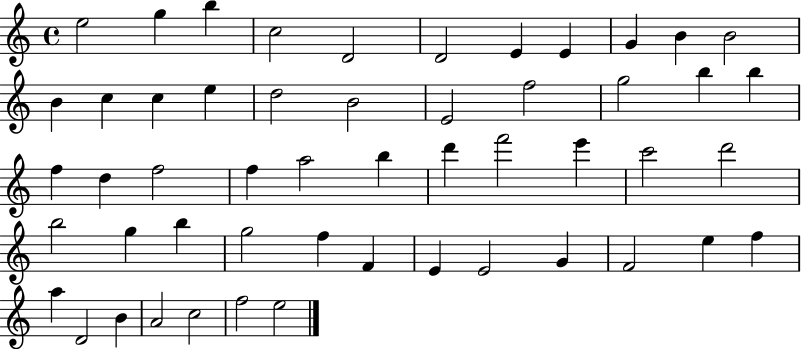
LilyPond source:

{
  \clef treble
  \time 4/4
  \defaultTimeSignature
  \key c \major
  e''2 g''4 b''4 | c''2 d'2 | d'2 e'4 e'4 | g'4 b'4 b'2 | \break b'4 c''4 c''4 e''4 | d''2 b'2 | e'2 f''2 | g''2 b''4 b''4 | \break f''4 d''4 f''2 | f''4 a''2 b''4 | d'''4 f'''2 e'''4 | c'''2 d'''2 | \break b''2 g''4 b''4 | g''2 f''4 f'4 | e'4 e'2 g'4 | f'2 e''4 f''4 | \break a''4 d'2 b'4 | a'2 c''2 | f''2 e''2 | \bar "|."
}